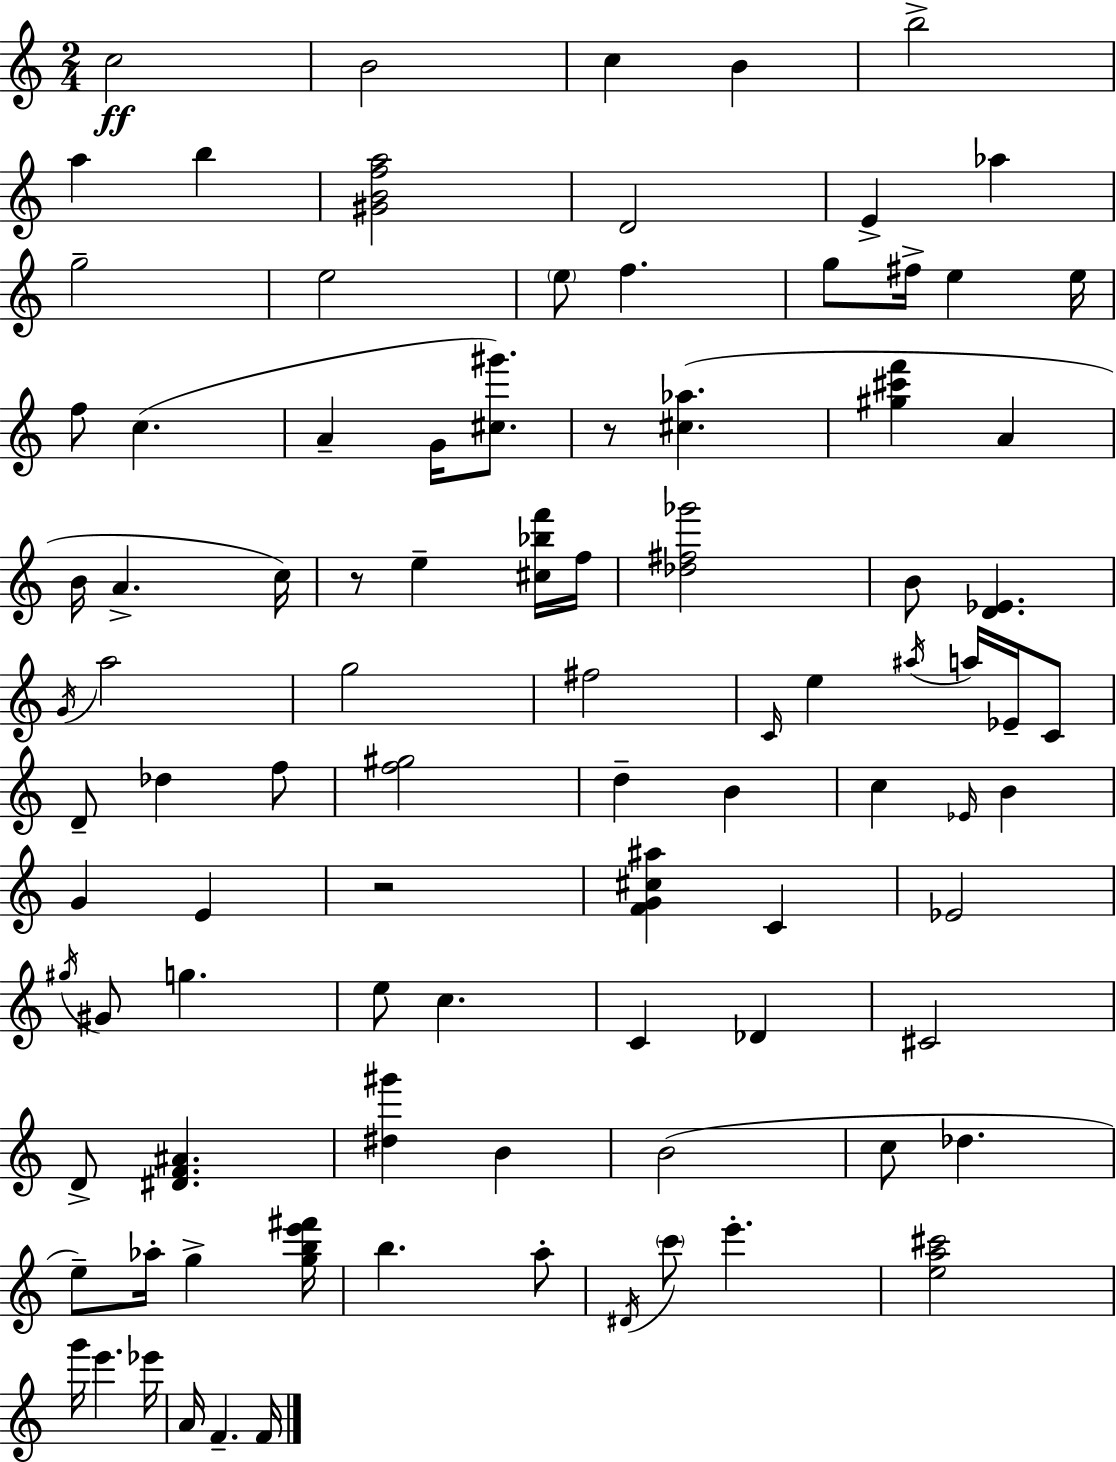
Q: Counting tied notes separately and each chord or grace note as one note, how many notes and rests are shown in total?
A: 94